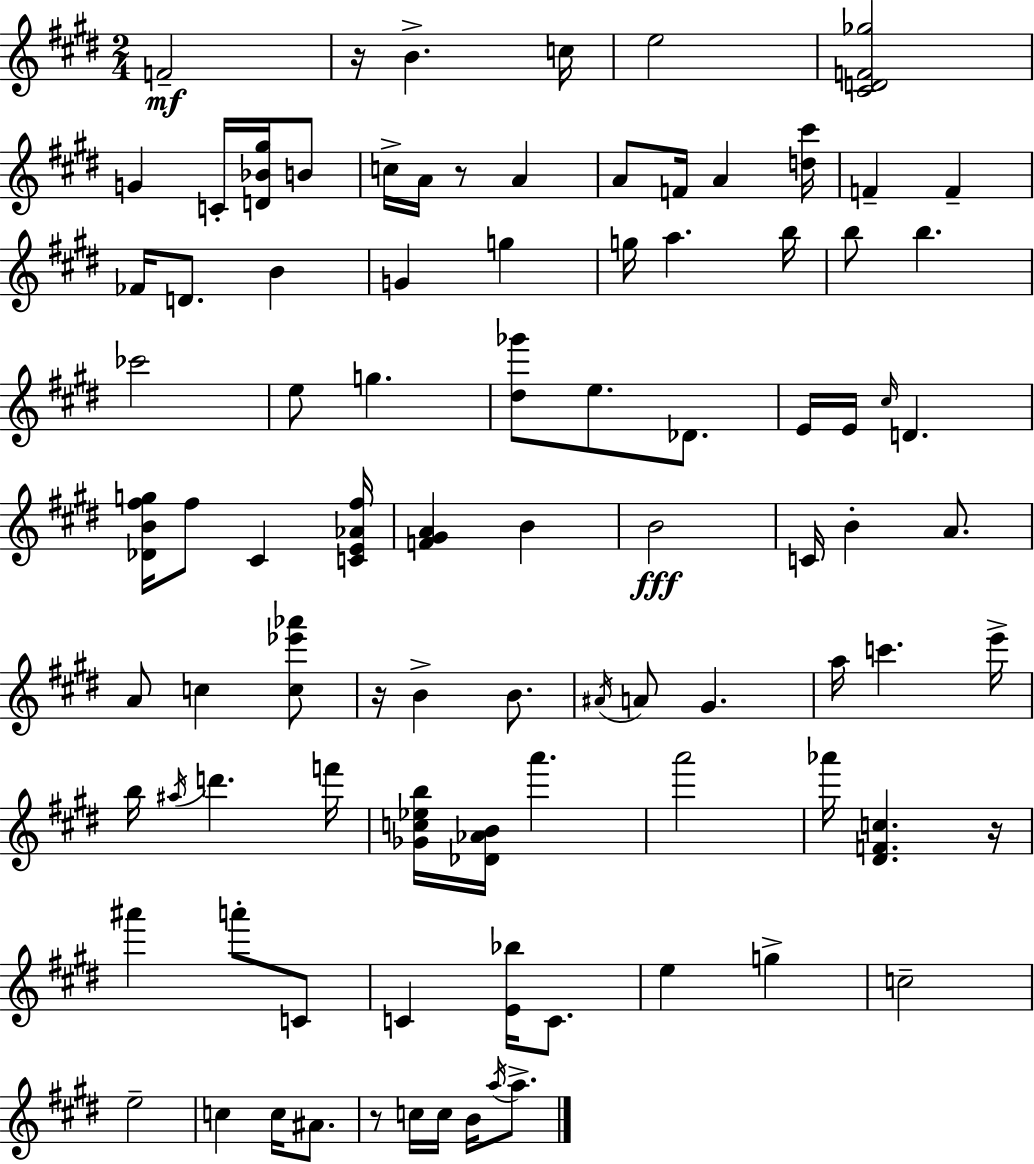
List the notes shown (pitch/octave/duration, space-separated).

F4/h R/s B4/q. C5/s E5/h [C#4,D4,F4,Gb5]/h G4/q C4/s [D4,Bb4,G#5]/s B4/e C5/s A4/s R/e A4/q A4/e F4/s A4/q [D5,C#6]/s F4/q F4/q Fb4/s D4/e. B4/q G4/q G5/q G5/s A5/q. B5/s B5/e B5/q. Cb6/h E5/e G5/q. [D#5,Gb6]/e E5/e. Db4/e. E4/s E4/s {C#5/s} D4/q. [Db4,B4,F#5,G5]/s F#5/e C#4/q [C4,E4,Ab4,F#5]/s [F4,G#4,A4]/q B4/q B4/h C4/s B4/q A4/e. A4/e C5/q [C5,Eb6,Ab6]/e R/s B4/q B4/e. {A#4/s} A4/e G#4/q. A5/s C6/q. E6/s B5/s {A#5/s} D6/q. F6/s [Gb4,C5,Eb5,B5]/s [Db4,Ab4,B4]/s A6/q. A6/h Ab6/s [D#4,F4,C5]/q. R/s A#6/q A6/e C4/e C4/q [E4,Bb5]/s C4/e. E5/q G5/q C5/h E5/h C5/q C5/s A#4/e. R/e C5/s C5/s B4/s {A5/s} A5/e.